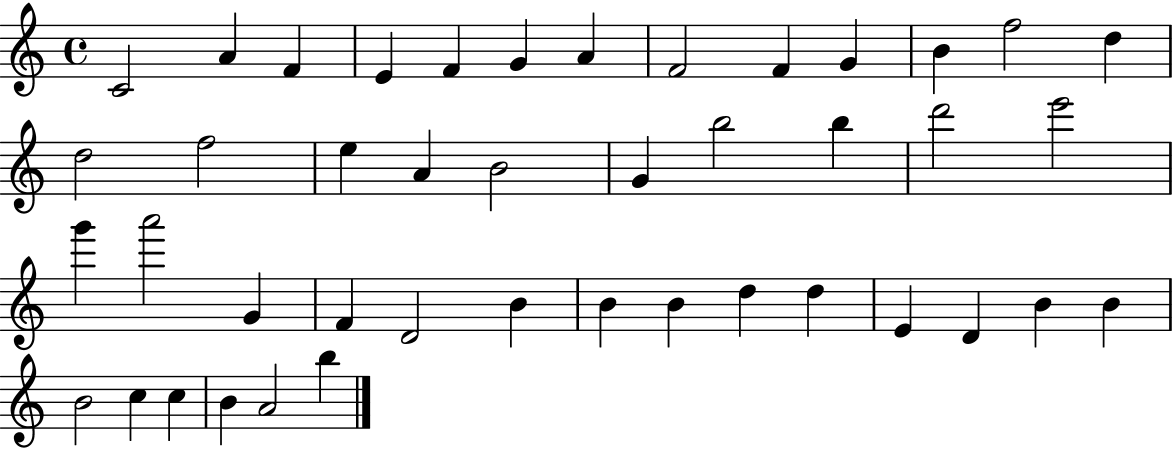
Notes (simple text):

C4/h A4/q F4/q E4/q F4/q G4/q A4/q F4/h F4/q G4/q B4/q F5/h D5/q D5/h F5/h E5/q A4/q B4/h G4/q B5/h B5/q D6/h E6/h G6/q A6/h G4/q F4/q D4/h B4/q B4/q B4/q D5/q D5/q E4/q D4/q B4/q B4/q B4/h C5/q C5/q B4/q A4/h B5/q